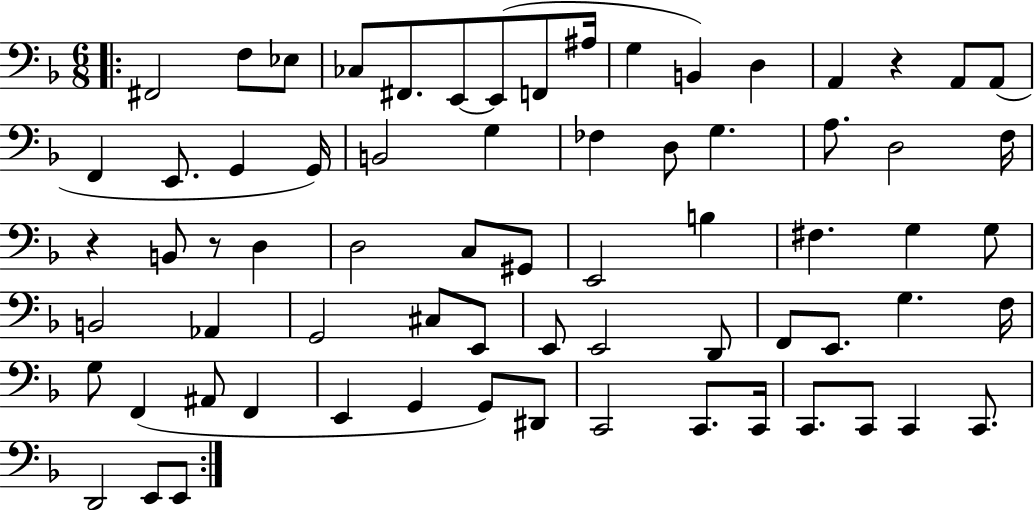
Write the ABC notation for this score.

X:1
T:
M:6/8
L:1/8
K:F clef=bass
|: ^F,,4 =F, _E, | _C, ^F,,3/2 E,,- (E,, =F,, ^A,/2 | G,2 =B,,2) D,2 | A,,2 z2 A,, (A,, |
F,,2 E,,3/2 G,,2 G,,/2) | =B,,4 G,2 | _F,2 D, G,3 | A,3/2 D,4 F,/2 |
z2 =B,, z D,2 | D,4 C, ^G,, | E,,4 =B,2 | ^F,3 G,2 G, |
=B,,4 _A,,2 | G,,4 ^C, E,, | E,, E,,4 D,, | F,, E,,3/2 G,3 F,/2 |
G, (F,,2 ^A,, F,,2 | E,,2 G,,2 G,,) ^D,, | C,,4 C,,3/2 C,,/2 | C,,3/2 C,, C,,2 C,,3/2 |
D,,4 E,, E,, :|